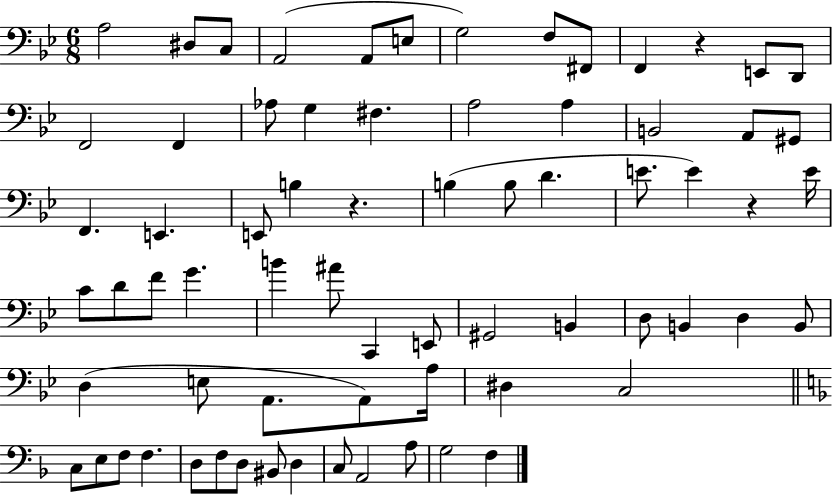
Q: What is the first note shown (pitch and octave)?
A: A3